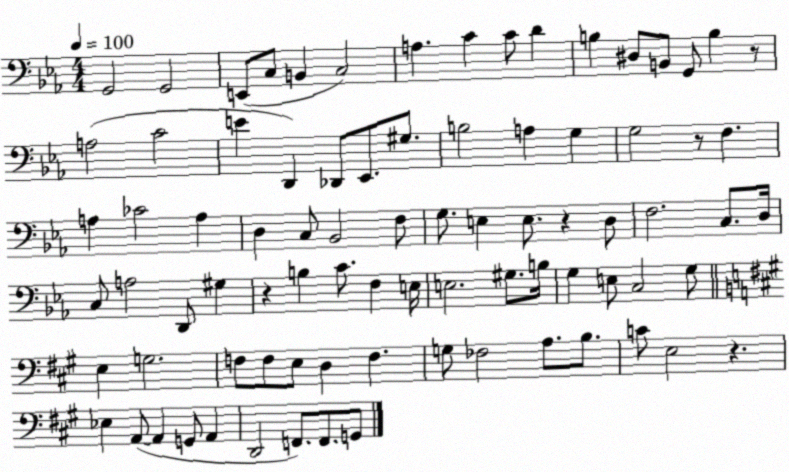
X:1
T:
M:4/4
L:1/8
Q:1/4=100
K:Eb clef=bass
G,,4 G,,4 | (=E,, C, =B,,2 C,4) | =A,3 C2 C D2 | =B,2 ^D, =B,, G,, =B,2 z |
(=A,4 C4 | =E2 D,,2) _D,, _E,,3/2 ^G,3/2 | =B,4 =A,2 G,2 | G,4 z F,3 |
=A,2 _C4 =A,2 | D,2 C, B,,4 F, | G,3/2 =E,2 =E,3/2 z2 D, | F,6 C,3/2 D,/2 |
C, =A,4 D,, ^G,2 | z2 =B,2 C3/2 F,2 =E,/2 | =E,6 ^G,3/2 =B,/2 | G,2 =E, C,4 G, ||
K:A clef=bass
E,2 =G,6 | =F, =F, E, D,2 =F,3 | =G, _F,4 A,3/2 B,3/2 | =C E,4 z3 |
_E,2 (A,,- A,,2 =G,, A,,2 | D,,4 =F,,3/2) =F,,3/2 =G,, |]